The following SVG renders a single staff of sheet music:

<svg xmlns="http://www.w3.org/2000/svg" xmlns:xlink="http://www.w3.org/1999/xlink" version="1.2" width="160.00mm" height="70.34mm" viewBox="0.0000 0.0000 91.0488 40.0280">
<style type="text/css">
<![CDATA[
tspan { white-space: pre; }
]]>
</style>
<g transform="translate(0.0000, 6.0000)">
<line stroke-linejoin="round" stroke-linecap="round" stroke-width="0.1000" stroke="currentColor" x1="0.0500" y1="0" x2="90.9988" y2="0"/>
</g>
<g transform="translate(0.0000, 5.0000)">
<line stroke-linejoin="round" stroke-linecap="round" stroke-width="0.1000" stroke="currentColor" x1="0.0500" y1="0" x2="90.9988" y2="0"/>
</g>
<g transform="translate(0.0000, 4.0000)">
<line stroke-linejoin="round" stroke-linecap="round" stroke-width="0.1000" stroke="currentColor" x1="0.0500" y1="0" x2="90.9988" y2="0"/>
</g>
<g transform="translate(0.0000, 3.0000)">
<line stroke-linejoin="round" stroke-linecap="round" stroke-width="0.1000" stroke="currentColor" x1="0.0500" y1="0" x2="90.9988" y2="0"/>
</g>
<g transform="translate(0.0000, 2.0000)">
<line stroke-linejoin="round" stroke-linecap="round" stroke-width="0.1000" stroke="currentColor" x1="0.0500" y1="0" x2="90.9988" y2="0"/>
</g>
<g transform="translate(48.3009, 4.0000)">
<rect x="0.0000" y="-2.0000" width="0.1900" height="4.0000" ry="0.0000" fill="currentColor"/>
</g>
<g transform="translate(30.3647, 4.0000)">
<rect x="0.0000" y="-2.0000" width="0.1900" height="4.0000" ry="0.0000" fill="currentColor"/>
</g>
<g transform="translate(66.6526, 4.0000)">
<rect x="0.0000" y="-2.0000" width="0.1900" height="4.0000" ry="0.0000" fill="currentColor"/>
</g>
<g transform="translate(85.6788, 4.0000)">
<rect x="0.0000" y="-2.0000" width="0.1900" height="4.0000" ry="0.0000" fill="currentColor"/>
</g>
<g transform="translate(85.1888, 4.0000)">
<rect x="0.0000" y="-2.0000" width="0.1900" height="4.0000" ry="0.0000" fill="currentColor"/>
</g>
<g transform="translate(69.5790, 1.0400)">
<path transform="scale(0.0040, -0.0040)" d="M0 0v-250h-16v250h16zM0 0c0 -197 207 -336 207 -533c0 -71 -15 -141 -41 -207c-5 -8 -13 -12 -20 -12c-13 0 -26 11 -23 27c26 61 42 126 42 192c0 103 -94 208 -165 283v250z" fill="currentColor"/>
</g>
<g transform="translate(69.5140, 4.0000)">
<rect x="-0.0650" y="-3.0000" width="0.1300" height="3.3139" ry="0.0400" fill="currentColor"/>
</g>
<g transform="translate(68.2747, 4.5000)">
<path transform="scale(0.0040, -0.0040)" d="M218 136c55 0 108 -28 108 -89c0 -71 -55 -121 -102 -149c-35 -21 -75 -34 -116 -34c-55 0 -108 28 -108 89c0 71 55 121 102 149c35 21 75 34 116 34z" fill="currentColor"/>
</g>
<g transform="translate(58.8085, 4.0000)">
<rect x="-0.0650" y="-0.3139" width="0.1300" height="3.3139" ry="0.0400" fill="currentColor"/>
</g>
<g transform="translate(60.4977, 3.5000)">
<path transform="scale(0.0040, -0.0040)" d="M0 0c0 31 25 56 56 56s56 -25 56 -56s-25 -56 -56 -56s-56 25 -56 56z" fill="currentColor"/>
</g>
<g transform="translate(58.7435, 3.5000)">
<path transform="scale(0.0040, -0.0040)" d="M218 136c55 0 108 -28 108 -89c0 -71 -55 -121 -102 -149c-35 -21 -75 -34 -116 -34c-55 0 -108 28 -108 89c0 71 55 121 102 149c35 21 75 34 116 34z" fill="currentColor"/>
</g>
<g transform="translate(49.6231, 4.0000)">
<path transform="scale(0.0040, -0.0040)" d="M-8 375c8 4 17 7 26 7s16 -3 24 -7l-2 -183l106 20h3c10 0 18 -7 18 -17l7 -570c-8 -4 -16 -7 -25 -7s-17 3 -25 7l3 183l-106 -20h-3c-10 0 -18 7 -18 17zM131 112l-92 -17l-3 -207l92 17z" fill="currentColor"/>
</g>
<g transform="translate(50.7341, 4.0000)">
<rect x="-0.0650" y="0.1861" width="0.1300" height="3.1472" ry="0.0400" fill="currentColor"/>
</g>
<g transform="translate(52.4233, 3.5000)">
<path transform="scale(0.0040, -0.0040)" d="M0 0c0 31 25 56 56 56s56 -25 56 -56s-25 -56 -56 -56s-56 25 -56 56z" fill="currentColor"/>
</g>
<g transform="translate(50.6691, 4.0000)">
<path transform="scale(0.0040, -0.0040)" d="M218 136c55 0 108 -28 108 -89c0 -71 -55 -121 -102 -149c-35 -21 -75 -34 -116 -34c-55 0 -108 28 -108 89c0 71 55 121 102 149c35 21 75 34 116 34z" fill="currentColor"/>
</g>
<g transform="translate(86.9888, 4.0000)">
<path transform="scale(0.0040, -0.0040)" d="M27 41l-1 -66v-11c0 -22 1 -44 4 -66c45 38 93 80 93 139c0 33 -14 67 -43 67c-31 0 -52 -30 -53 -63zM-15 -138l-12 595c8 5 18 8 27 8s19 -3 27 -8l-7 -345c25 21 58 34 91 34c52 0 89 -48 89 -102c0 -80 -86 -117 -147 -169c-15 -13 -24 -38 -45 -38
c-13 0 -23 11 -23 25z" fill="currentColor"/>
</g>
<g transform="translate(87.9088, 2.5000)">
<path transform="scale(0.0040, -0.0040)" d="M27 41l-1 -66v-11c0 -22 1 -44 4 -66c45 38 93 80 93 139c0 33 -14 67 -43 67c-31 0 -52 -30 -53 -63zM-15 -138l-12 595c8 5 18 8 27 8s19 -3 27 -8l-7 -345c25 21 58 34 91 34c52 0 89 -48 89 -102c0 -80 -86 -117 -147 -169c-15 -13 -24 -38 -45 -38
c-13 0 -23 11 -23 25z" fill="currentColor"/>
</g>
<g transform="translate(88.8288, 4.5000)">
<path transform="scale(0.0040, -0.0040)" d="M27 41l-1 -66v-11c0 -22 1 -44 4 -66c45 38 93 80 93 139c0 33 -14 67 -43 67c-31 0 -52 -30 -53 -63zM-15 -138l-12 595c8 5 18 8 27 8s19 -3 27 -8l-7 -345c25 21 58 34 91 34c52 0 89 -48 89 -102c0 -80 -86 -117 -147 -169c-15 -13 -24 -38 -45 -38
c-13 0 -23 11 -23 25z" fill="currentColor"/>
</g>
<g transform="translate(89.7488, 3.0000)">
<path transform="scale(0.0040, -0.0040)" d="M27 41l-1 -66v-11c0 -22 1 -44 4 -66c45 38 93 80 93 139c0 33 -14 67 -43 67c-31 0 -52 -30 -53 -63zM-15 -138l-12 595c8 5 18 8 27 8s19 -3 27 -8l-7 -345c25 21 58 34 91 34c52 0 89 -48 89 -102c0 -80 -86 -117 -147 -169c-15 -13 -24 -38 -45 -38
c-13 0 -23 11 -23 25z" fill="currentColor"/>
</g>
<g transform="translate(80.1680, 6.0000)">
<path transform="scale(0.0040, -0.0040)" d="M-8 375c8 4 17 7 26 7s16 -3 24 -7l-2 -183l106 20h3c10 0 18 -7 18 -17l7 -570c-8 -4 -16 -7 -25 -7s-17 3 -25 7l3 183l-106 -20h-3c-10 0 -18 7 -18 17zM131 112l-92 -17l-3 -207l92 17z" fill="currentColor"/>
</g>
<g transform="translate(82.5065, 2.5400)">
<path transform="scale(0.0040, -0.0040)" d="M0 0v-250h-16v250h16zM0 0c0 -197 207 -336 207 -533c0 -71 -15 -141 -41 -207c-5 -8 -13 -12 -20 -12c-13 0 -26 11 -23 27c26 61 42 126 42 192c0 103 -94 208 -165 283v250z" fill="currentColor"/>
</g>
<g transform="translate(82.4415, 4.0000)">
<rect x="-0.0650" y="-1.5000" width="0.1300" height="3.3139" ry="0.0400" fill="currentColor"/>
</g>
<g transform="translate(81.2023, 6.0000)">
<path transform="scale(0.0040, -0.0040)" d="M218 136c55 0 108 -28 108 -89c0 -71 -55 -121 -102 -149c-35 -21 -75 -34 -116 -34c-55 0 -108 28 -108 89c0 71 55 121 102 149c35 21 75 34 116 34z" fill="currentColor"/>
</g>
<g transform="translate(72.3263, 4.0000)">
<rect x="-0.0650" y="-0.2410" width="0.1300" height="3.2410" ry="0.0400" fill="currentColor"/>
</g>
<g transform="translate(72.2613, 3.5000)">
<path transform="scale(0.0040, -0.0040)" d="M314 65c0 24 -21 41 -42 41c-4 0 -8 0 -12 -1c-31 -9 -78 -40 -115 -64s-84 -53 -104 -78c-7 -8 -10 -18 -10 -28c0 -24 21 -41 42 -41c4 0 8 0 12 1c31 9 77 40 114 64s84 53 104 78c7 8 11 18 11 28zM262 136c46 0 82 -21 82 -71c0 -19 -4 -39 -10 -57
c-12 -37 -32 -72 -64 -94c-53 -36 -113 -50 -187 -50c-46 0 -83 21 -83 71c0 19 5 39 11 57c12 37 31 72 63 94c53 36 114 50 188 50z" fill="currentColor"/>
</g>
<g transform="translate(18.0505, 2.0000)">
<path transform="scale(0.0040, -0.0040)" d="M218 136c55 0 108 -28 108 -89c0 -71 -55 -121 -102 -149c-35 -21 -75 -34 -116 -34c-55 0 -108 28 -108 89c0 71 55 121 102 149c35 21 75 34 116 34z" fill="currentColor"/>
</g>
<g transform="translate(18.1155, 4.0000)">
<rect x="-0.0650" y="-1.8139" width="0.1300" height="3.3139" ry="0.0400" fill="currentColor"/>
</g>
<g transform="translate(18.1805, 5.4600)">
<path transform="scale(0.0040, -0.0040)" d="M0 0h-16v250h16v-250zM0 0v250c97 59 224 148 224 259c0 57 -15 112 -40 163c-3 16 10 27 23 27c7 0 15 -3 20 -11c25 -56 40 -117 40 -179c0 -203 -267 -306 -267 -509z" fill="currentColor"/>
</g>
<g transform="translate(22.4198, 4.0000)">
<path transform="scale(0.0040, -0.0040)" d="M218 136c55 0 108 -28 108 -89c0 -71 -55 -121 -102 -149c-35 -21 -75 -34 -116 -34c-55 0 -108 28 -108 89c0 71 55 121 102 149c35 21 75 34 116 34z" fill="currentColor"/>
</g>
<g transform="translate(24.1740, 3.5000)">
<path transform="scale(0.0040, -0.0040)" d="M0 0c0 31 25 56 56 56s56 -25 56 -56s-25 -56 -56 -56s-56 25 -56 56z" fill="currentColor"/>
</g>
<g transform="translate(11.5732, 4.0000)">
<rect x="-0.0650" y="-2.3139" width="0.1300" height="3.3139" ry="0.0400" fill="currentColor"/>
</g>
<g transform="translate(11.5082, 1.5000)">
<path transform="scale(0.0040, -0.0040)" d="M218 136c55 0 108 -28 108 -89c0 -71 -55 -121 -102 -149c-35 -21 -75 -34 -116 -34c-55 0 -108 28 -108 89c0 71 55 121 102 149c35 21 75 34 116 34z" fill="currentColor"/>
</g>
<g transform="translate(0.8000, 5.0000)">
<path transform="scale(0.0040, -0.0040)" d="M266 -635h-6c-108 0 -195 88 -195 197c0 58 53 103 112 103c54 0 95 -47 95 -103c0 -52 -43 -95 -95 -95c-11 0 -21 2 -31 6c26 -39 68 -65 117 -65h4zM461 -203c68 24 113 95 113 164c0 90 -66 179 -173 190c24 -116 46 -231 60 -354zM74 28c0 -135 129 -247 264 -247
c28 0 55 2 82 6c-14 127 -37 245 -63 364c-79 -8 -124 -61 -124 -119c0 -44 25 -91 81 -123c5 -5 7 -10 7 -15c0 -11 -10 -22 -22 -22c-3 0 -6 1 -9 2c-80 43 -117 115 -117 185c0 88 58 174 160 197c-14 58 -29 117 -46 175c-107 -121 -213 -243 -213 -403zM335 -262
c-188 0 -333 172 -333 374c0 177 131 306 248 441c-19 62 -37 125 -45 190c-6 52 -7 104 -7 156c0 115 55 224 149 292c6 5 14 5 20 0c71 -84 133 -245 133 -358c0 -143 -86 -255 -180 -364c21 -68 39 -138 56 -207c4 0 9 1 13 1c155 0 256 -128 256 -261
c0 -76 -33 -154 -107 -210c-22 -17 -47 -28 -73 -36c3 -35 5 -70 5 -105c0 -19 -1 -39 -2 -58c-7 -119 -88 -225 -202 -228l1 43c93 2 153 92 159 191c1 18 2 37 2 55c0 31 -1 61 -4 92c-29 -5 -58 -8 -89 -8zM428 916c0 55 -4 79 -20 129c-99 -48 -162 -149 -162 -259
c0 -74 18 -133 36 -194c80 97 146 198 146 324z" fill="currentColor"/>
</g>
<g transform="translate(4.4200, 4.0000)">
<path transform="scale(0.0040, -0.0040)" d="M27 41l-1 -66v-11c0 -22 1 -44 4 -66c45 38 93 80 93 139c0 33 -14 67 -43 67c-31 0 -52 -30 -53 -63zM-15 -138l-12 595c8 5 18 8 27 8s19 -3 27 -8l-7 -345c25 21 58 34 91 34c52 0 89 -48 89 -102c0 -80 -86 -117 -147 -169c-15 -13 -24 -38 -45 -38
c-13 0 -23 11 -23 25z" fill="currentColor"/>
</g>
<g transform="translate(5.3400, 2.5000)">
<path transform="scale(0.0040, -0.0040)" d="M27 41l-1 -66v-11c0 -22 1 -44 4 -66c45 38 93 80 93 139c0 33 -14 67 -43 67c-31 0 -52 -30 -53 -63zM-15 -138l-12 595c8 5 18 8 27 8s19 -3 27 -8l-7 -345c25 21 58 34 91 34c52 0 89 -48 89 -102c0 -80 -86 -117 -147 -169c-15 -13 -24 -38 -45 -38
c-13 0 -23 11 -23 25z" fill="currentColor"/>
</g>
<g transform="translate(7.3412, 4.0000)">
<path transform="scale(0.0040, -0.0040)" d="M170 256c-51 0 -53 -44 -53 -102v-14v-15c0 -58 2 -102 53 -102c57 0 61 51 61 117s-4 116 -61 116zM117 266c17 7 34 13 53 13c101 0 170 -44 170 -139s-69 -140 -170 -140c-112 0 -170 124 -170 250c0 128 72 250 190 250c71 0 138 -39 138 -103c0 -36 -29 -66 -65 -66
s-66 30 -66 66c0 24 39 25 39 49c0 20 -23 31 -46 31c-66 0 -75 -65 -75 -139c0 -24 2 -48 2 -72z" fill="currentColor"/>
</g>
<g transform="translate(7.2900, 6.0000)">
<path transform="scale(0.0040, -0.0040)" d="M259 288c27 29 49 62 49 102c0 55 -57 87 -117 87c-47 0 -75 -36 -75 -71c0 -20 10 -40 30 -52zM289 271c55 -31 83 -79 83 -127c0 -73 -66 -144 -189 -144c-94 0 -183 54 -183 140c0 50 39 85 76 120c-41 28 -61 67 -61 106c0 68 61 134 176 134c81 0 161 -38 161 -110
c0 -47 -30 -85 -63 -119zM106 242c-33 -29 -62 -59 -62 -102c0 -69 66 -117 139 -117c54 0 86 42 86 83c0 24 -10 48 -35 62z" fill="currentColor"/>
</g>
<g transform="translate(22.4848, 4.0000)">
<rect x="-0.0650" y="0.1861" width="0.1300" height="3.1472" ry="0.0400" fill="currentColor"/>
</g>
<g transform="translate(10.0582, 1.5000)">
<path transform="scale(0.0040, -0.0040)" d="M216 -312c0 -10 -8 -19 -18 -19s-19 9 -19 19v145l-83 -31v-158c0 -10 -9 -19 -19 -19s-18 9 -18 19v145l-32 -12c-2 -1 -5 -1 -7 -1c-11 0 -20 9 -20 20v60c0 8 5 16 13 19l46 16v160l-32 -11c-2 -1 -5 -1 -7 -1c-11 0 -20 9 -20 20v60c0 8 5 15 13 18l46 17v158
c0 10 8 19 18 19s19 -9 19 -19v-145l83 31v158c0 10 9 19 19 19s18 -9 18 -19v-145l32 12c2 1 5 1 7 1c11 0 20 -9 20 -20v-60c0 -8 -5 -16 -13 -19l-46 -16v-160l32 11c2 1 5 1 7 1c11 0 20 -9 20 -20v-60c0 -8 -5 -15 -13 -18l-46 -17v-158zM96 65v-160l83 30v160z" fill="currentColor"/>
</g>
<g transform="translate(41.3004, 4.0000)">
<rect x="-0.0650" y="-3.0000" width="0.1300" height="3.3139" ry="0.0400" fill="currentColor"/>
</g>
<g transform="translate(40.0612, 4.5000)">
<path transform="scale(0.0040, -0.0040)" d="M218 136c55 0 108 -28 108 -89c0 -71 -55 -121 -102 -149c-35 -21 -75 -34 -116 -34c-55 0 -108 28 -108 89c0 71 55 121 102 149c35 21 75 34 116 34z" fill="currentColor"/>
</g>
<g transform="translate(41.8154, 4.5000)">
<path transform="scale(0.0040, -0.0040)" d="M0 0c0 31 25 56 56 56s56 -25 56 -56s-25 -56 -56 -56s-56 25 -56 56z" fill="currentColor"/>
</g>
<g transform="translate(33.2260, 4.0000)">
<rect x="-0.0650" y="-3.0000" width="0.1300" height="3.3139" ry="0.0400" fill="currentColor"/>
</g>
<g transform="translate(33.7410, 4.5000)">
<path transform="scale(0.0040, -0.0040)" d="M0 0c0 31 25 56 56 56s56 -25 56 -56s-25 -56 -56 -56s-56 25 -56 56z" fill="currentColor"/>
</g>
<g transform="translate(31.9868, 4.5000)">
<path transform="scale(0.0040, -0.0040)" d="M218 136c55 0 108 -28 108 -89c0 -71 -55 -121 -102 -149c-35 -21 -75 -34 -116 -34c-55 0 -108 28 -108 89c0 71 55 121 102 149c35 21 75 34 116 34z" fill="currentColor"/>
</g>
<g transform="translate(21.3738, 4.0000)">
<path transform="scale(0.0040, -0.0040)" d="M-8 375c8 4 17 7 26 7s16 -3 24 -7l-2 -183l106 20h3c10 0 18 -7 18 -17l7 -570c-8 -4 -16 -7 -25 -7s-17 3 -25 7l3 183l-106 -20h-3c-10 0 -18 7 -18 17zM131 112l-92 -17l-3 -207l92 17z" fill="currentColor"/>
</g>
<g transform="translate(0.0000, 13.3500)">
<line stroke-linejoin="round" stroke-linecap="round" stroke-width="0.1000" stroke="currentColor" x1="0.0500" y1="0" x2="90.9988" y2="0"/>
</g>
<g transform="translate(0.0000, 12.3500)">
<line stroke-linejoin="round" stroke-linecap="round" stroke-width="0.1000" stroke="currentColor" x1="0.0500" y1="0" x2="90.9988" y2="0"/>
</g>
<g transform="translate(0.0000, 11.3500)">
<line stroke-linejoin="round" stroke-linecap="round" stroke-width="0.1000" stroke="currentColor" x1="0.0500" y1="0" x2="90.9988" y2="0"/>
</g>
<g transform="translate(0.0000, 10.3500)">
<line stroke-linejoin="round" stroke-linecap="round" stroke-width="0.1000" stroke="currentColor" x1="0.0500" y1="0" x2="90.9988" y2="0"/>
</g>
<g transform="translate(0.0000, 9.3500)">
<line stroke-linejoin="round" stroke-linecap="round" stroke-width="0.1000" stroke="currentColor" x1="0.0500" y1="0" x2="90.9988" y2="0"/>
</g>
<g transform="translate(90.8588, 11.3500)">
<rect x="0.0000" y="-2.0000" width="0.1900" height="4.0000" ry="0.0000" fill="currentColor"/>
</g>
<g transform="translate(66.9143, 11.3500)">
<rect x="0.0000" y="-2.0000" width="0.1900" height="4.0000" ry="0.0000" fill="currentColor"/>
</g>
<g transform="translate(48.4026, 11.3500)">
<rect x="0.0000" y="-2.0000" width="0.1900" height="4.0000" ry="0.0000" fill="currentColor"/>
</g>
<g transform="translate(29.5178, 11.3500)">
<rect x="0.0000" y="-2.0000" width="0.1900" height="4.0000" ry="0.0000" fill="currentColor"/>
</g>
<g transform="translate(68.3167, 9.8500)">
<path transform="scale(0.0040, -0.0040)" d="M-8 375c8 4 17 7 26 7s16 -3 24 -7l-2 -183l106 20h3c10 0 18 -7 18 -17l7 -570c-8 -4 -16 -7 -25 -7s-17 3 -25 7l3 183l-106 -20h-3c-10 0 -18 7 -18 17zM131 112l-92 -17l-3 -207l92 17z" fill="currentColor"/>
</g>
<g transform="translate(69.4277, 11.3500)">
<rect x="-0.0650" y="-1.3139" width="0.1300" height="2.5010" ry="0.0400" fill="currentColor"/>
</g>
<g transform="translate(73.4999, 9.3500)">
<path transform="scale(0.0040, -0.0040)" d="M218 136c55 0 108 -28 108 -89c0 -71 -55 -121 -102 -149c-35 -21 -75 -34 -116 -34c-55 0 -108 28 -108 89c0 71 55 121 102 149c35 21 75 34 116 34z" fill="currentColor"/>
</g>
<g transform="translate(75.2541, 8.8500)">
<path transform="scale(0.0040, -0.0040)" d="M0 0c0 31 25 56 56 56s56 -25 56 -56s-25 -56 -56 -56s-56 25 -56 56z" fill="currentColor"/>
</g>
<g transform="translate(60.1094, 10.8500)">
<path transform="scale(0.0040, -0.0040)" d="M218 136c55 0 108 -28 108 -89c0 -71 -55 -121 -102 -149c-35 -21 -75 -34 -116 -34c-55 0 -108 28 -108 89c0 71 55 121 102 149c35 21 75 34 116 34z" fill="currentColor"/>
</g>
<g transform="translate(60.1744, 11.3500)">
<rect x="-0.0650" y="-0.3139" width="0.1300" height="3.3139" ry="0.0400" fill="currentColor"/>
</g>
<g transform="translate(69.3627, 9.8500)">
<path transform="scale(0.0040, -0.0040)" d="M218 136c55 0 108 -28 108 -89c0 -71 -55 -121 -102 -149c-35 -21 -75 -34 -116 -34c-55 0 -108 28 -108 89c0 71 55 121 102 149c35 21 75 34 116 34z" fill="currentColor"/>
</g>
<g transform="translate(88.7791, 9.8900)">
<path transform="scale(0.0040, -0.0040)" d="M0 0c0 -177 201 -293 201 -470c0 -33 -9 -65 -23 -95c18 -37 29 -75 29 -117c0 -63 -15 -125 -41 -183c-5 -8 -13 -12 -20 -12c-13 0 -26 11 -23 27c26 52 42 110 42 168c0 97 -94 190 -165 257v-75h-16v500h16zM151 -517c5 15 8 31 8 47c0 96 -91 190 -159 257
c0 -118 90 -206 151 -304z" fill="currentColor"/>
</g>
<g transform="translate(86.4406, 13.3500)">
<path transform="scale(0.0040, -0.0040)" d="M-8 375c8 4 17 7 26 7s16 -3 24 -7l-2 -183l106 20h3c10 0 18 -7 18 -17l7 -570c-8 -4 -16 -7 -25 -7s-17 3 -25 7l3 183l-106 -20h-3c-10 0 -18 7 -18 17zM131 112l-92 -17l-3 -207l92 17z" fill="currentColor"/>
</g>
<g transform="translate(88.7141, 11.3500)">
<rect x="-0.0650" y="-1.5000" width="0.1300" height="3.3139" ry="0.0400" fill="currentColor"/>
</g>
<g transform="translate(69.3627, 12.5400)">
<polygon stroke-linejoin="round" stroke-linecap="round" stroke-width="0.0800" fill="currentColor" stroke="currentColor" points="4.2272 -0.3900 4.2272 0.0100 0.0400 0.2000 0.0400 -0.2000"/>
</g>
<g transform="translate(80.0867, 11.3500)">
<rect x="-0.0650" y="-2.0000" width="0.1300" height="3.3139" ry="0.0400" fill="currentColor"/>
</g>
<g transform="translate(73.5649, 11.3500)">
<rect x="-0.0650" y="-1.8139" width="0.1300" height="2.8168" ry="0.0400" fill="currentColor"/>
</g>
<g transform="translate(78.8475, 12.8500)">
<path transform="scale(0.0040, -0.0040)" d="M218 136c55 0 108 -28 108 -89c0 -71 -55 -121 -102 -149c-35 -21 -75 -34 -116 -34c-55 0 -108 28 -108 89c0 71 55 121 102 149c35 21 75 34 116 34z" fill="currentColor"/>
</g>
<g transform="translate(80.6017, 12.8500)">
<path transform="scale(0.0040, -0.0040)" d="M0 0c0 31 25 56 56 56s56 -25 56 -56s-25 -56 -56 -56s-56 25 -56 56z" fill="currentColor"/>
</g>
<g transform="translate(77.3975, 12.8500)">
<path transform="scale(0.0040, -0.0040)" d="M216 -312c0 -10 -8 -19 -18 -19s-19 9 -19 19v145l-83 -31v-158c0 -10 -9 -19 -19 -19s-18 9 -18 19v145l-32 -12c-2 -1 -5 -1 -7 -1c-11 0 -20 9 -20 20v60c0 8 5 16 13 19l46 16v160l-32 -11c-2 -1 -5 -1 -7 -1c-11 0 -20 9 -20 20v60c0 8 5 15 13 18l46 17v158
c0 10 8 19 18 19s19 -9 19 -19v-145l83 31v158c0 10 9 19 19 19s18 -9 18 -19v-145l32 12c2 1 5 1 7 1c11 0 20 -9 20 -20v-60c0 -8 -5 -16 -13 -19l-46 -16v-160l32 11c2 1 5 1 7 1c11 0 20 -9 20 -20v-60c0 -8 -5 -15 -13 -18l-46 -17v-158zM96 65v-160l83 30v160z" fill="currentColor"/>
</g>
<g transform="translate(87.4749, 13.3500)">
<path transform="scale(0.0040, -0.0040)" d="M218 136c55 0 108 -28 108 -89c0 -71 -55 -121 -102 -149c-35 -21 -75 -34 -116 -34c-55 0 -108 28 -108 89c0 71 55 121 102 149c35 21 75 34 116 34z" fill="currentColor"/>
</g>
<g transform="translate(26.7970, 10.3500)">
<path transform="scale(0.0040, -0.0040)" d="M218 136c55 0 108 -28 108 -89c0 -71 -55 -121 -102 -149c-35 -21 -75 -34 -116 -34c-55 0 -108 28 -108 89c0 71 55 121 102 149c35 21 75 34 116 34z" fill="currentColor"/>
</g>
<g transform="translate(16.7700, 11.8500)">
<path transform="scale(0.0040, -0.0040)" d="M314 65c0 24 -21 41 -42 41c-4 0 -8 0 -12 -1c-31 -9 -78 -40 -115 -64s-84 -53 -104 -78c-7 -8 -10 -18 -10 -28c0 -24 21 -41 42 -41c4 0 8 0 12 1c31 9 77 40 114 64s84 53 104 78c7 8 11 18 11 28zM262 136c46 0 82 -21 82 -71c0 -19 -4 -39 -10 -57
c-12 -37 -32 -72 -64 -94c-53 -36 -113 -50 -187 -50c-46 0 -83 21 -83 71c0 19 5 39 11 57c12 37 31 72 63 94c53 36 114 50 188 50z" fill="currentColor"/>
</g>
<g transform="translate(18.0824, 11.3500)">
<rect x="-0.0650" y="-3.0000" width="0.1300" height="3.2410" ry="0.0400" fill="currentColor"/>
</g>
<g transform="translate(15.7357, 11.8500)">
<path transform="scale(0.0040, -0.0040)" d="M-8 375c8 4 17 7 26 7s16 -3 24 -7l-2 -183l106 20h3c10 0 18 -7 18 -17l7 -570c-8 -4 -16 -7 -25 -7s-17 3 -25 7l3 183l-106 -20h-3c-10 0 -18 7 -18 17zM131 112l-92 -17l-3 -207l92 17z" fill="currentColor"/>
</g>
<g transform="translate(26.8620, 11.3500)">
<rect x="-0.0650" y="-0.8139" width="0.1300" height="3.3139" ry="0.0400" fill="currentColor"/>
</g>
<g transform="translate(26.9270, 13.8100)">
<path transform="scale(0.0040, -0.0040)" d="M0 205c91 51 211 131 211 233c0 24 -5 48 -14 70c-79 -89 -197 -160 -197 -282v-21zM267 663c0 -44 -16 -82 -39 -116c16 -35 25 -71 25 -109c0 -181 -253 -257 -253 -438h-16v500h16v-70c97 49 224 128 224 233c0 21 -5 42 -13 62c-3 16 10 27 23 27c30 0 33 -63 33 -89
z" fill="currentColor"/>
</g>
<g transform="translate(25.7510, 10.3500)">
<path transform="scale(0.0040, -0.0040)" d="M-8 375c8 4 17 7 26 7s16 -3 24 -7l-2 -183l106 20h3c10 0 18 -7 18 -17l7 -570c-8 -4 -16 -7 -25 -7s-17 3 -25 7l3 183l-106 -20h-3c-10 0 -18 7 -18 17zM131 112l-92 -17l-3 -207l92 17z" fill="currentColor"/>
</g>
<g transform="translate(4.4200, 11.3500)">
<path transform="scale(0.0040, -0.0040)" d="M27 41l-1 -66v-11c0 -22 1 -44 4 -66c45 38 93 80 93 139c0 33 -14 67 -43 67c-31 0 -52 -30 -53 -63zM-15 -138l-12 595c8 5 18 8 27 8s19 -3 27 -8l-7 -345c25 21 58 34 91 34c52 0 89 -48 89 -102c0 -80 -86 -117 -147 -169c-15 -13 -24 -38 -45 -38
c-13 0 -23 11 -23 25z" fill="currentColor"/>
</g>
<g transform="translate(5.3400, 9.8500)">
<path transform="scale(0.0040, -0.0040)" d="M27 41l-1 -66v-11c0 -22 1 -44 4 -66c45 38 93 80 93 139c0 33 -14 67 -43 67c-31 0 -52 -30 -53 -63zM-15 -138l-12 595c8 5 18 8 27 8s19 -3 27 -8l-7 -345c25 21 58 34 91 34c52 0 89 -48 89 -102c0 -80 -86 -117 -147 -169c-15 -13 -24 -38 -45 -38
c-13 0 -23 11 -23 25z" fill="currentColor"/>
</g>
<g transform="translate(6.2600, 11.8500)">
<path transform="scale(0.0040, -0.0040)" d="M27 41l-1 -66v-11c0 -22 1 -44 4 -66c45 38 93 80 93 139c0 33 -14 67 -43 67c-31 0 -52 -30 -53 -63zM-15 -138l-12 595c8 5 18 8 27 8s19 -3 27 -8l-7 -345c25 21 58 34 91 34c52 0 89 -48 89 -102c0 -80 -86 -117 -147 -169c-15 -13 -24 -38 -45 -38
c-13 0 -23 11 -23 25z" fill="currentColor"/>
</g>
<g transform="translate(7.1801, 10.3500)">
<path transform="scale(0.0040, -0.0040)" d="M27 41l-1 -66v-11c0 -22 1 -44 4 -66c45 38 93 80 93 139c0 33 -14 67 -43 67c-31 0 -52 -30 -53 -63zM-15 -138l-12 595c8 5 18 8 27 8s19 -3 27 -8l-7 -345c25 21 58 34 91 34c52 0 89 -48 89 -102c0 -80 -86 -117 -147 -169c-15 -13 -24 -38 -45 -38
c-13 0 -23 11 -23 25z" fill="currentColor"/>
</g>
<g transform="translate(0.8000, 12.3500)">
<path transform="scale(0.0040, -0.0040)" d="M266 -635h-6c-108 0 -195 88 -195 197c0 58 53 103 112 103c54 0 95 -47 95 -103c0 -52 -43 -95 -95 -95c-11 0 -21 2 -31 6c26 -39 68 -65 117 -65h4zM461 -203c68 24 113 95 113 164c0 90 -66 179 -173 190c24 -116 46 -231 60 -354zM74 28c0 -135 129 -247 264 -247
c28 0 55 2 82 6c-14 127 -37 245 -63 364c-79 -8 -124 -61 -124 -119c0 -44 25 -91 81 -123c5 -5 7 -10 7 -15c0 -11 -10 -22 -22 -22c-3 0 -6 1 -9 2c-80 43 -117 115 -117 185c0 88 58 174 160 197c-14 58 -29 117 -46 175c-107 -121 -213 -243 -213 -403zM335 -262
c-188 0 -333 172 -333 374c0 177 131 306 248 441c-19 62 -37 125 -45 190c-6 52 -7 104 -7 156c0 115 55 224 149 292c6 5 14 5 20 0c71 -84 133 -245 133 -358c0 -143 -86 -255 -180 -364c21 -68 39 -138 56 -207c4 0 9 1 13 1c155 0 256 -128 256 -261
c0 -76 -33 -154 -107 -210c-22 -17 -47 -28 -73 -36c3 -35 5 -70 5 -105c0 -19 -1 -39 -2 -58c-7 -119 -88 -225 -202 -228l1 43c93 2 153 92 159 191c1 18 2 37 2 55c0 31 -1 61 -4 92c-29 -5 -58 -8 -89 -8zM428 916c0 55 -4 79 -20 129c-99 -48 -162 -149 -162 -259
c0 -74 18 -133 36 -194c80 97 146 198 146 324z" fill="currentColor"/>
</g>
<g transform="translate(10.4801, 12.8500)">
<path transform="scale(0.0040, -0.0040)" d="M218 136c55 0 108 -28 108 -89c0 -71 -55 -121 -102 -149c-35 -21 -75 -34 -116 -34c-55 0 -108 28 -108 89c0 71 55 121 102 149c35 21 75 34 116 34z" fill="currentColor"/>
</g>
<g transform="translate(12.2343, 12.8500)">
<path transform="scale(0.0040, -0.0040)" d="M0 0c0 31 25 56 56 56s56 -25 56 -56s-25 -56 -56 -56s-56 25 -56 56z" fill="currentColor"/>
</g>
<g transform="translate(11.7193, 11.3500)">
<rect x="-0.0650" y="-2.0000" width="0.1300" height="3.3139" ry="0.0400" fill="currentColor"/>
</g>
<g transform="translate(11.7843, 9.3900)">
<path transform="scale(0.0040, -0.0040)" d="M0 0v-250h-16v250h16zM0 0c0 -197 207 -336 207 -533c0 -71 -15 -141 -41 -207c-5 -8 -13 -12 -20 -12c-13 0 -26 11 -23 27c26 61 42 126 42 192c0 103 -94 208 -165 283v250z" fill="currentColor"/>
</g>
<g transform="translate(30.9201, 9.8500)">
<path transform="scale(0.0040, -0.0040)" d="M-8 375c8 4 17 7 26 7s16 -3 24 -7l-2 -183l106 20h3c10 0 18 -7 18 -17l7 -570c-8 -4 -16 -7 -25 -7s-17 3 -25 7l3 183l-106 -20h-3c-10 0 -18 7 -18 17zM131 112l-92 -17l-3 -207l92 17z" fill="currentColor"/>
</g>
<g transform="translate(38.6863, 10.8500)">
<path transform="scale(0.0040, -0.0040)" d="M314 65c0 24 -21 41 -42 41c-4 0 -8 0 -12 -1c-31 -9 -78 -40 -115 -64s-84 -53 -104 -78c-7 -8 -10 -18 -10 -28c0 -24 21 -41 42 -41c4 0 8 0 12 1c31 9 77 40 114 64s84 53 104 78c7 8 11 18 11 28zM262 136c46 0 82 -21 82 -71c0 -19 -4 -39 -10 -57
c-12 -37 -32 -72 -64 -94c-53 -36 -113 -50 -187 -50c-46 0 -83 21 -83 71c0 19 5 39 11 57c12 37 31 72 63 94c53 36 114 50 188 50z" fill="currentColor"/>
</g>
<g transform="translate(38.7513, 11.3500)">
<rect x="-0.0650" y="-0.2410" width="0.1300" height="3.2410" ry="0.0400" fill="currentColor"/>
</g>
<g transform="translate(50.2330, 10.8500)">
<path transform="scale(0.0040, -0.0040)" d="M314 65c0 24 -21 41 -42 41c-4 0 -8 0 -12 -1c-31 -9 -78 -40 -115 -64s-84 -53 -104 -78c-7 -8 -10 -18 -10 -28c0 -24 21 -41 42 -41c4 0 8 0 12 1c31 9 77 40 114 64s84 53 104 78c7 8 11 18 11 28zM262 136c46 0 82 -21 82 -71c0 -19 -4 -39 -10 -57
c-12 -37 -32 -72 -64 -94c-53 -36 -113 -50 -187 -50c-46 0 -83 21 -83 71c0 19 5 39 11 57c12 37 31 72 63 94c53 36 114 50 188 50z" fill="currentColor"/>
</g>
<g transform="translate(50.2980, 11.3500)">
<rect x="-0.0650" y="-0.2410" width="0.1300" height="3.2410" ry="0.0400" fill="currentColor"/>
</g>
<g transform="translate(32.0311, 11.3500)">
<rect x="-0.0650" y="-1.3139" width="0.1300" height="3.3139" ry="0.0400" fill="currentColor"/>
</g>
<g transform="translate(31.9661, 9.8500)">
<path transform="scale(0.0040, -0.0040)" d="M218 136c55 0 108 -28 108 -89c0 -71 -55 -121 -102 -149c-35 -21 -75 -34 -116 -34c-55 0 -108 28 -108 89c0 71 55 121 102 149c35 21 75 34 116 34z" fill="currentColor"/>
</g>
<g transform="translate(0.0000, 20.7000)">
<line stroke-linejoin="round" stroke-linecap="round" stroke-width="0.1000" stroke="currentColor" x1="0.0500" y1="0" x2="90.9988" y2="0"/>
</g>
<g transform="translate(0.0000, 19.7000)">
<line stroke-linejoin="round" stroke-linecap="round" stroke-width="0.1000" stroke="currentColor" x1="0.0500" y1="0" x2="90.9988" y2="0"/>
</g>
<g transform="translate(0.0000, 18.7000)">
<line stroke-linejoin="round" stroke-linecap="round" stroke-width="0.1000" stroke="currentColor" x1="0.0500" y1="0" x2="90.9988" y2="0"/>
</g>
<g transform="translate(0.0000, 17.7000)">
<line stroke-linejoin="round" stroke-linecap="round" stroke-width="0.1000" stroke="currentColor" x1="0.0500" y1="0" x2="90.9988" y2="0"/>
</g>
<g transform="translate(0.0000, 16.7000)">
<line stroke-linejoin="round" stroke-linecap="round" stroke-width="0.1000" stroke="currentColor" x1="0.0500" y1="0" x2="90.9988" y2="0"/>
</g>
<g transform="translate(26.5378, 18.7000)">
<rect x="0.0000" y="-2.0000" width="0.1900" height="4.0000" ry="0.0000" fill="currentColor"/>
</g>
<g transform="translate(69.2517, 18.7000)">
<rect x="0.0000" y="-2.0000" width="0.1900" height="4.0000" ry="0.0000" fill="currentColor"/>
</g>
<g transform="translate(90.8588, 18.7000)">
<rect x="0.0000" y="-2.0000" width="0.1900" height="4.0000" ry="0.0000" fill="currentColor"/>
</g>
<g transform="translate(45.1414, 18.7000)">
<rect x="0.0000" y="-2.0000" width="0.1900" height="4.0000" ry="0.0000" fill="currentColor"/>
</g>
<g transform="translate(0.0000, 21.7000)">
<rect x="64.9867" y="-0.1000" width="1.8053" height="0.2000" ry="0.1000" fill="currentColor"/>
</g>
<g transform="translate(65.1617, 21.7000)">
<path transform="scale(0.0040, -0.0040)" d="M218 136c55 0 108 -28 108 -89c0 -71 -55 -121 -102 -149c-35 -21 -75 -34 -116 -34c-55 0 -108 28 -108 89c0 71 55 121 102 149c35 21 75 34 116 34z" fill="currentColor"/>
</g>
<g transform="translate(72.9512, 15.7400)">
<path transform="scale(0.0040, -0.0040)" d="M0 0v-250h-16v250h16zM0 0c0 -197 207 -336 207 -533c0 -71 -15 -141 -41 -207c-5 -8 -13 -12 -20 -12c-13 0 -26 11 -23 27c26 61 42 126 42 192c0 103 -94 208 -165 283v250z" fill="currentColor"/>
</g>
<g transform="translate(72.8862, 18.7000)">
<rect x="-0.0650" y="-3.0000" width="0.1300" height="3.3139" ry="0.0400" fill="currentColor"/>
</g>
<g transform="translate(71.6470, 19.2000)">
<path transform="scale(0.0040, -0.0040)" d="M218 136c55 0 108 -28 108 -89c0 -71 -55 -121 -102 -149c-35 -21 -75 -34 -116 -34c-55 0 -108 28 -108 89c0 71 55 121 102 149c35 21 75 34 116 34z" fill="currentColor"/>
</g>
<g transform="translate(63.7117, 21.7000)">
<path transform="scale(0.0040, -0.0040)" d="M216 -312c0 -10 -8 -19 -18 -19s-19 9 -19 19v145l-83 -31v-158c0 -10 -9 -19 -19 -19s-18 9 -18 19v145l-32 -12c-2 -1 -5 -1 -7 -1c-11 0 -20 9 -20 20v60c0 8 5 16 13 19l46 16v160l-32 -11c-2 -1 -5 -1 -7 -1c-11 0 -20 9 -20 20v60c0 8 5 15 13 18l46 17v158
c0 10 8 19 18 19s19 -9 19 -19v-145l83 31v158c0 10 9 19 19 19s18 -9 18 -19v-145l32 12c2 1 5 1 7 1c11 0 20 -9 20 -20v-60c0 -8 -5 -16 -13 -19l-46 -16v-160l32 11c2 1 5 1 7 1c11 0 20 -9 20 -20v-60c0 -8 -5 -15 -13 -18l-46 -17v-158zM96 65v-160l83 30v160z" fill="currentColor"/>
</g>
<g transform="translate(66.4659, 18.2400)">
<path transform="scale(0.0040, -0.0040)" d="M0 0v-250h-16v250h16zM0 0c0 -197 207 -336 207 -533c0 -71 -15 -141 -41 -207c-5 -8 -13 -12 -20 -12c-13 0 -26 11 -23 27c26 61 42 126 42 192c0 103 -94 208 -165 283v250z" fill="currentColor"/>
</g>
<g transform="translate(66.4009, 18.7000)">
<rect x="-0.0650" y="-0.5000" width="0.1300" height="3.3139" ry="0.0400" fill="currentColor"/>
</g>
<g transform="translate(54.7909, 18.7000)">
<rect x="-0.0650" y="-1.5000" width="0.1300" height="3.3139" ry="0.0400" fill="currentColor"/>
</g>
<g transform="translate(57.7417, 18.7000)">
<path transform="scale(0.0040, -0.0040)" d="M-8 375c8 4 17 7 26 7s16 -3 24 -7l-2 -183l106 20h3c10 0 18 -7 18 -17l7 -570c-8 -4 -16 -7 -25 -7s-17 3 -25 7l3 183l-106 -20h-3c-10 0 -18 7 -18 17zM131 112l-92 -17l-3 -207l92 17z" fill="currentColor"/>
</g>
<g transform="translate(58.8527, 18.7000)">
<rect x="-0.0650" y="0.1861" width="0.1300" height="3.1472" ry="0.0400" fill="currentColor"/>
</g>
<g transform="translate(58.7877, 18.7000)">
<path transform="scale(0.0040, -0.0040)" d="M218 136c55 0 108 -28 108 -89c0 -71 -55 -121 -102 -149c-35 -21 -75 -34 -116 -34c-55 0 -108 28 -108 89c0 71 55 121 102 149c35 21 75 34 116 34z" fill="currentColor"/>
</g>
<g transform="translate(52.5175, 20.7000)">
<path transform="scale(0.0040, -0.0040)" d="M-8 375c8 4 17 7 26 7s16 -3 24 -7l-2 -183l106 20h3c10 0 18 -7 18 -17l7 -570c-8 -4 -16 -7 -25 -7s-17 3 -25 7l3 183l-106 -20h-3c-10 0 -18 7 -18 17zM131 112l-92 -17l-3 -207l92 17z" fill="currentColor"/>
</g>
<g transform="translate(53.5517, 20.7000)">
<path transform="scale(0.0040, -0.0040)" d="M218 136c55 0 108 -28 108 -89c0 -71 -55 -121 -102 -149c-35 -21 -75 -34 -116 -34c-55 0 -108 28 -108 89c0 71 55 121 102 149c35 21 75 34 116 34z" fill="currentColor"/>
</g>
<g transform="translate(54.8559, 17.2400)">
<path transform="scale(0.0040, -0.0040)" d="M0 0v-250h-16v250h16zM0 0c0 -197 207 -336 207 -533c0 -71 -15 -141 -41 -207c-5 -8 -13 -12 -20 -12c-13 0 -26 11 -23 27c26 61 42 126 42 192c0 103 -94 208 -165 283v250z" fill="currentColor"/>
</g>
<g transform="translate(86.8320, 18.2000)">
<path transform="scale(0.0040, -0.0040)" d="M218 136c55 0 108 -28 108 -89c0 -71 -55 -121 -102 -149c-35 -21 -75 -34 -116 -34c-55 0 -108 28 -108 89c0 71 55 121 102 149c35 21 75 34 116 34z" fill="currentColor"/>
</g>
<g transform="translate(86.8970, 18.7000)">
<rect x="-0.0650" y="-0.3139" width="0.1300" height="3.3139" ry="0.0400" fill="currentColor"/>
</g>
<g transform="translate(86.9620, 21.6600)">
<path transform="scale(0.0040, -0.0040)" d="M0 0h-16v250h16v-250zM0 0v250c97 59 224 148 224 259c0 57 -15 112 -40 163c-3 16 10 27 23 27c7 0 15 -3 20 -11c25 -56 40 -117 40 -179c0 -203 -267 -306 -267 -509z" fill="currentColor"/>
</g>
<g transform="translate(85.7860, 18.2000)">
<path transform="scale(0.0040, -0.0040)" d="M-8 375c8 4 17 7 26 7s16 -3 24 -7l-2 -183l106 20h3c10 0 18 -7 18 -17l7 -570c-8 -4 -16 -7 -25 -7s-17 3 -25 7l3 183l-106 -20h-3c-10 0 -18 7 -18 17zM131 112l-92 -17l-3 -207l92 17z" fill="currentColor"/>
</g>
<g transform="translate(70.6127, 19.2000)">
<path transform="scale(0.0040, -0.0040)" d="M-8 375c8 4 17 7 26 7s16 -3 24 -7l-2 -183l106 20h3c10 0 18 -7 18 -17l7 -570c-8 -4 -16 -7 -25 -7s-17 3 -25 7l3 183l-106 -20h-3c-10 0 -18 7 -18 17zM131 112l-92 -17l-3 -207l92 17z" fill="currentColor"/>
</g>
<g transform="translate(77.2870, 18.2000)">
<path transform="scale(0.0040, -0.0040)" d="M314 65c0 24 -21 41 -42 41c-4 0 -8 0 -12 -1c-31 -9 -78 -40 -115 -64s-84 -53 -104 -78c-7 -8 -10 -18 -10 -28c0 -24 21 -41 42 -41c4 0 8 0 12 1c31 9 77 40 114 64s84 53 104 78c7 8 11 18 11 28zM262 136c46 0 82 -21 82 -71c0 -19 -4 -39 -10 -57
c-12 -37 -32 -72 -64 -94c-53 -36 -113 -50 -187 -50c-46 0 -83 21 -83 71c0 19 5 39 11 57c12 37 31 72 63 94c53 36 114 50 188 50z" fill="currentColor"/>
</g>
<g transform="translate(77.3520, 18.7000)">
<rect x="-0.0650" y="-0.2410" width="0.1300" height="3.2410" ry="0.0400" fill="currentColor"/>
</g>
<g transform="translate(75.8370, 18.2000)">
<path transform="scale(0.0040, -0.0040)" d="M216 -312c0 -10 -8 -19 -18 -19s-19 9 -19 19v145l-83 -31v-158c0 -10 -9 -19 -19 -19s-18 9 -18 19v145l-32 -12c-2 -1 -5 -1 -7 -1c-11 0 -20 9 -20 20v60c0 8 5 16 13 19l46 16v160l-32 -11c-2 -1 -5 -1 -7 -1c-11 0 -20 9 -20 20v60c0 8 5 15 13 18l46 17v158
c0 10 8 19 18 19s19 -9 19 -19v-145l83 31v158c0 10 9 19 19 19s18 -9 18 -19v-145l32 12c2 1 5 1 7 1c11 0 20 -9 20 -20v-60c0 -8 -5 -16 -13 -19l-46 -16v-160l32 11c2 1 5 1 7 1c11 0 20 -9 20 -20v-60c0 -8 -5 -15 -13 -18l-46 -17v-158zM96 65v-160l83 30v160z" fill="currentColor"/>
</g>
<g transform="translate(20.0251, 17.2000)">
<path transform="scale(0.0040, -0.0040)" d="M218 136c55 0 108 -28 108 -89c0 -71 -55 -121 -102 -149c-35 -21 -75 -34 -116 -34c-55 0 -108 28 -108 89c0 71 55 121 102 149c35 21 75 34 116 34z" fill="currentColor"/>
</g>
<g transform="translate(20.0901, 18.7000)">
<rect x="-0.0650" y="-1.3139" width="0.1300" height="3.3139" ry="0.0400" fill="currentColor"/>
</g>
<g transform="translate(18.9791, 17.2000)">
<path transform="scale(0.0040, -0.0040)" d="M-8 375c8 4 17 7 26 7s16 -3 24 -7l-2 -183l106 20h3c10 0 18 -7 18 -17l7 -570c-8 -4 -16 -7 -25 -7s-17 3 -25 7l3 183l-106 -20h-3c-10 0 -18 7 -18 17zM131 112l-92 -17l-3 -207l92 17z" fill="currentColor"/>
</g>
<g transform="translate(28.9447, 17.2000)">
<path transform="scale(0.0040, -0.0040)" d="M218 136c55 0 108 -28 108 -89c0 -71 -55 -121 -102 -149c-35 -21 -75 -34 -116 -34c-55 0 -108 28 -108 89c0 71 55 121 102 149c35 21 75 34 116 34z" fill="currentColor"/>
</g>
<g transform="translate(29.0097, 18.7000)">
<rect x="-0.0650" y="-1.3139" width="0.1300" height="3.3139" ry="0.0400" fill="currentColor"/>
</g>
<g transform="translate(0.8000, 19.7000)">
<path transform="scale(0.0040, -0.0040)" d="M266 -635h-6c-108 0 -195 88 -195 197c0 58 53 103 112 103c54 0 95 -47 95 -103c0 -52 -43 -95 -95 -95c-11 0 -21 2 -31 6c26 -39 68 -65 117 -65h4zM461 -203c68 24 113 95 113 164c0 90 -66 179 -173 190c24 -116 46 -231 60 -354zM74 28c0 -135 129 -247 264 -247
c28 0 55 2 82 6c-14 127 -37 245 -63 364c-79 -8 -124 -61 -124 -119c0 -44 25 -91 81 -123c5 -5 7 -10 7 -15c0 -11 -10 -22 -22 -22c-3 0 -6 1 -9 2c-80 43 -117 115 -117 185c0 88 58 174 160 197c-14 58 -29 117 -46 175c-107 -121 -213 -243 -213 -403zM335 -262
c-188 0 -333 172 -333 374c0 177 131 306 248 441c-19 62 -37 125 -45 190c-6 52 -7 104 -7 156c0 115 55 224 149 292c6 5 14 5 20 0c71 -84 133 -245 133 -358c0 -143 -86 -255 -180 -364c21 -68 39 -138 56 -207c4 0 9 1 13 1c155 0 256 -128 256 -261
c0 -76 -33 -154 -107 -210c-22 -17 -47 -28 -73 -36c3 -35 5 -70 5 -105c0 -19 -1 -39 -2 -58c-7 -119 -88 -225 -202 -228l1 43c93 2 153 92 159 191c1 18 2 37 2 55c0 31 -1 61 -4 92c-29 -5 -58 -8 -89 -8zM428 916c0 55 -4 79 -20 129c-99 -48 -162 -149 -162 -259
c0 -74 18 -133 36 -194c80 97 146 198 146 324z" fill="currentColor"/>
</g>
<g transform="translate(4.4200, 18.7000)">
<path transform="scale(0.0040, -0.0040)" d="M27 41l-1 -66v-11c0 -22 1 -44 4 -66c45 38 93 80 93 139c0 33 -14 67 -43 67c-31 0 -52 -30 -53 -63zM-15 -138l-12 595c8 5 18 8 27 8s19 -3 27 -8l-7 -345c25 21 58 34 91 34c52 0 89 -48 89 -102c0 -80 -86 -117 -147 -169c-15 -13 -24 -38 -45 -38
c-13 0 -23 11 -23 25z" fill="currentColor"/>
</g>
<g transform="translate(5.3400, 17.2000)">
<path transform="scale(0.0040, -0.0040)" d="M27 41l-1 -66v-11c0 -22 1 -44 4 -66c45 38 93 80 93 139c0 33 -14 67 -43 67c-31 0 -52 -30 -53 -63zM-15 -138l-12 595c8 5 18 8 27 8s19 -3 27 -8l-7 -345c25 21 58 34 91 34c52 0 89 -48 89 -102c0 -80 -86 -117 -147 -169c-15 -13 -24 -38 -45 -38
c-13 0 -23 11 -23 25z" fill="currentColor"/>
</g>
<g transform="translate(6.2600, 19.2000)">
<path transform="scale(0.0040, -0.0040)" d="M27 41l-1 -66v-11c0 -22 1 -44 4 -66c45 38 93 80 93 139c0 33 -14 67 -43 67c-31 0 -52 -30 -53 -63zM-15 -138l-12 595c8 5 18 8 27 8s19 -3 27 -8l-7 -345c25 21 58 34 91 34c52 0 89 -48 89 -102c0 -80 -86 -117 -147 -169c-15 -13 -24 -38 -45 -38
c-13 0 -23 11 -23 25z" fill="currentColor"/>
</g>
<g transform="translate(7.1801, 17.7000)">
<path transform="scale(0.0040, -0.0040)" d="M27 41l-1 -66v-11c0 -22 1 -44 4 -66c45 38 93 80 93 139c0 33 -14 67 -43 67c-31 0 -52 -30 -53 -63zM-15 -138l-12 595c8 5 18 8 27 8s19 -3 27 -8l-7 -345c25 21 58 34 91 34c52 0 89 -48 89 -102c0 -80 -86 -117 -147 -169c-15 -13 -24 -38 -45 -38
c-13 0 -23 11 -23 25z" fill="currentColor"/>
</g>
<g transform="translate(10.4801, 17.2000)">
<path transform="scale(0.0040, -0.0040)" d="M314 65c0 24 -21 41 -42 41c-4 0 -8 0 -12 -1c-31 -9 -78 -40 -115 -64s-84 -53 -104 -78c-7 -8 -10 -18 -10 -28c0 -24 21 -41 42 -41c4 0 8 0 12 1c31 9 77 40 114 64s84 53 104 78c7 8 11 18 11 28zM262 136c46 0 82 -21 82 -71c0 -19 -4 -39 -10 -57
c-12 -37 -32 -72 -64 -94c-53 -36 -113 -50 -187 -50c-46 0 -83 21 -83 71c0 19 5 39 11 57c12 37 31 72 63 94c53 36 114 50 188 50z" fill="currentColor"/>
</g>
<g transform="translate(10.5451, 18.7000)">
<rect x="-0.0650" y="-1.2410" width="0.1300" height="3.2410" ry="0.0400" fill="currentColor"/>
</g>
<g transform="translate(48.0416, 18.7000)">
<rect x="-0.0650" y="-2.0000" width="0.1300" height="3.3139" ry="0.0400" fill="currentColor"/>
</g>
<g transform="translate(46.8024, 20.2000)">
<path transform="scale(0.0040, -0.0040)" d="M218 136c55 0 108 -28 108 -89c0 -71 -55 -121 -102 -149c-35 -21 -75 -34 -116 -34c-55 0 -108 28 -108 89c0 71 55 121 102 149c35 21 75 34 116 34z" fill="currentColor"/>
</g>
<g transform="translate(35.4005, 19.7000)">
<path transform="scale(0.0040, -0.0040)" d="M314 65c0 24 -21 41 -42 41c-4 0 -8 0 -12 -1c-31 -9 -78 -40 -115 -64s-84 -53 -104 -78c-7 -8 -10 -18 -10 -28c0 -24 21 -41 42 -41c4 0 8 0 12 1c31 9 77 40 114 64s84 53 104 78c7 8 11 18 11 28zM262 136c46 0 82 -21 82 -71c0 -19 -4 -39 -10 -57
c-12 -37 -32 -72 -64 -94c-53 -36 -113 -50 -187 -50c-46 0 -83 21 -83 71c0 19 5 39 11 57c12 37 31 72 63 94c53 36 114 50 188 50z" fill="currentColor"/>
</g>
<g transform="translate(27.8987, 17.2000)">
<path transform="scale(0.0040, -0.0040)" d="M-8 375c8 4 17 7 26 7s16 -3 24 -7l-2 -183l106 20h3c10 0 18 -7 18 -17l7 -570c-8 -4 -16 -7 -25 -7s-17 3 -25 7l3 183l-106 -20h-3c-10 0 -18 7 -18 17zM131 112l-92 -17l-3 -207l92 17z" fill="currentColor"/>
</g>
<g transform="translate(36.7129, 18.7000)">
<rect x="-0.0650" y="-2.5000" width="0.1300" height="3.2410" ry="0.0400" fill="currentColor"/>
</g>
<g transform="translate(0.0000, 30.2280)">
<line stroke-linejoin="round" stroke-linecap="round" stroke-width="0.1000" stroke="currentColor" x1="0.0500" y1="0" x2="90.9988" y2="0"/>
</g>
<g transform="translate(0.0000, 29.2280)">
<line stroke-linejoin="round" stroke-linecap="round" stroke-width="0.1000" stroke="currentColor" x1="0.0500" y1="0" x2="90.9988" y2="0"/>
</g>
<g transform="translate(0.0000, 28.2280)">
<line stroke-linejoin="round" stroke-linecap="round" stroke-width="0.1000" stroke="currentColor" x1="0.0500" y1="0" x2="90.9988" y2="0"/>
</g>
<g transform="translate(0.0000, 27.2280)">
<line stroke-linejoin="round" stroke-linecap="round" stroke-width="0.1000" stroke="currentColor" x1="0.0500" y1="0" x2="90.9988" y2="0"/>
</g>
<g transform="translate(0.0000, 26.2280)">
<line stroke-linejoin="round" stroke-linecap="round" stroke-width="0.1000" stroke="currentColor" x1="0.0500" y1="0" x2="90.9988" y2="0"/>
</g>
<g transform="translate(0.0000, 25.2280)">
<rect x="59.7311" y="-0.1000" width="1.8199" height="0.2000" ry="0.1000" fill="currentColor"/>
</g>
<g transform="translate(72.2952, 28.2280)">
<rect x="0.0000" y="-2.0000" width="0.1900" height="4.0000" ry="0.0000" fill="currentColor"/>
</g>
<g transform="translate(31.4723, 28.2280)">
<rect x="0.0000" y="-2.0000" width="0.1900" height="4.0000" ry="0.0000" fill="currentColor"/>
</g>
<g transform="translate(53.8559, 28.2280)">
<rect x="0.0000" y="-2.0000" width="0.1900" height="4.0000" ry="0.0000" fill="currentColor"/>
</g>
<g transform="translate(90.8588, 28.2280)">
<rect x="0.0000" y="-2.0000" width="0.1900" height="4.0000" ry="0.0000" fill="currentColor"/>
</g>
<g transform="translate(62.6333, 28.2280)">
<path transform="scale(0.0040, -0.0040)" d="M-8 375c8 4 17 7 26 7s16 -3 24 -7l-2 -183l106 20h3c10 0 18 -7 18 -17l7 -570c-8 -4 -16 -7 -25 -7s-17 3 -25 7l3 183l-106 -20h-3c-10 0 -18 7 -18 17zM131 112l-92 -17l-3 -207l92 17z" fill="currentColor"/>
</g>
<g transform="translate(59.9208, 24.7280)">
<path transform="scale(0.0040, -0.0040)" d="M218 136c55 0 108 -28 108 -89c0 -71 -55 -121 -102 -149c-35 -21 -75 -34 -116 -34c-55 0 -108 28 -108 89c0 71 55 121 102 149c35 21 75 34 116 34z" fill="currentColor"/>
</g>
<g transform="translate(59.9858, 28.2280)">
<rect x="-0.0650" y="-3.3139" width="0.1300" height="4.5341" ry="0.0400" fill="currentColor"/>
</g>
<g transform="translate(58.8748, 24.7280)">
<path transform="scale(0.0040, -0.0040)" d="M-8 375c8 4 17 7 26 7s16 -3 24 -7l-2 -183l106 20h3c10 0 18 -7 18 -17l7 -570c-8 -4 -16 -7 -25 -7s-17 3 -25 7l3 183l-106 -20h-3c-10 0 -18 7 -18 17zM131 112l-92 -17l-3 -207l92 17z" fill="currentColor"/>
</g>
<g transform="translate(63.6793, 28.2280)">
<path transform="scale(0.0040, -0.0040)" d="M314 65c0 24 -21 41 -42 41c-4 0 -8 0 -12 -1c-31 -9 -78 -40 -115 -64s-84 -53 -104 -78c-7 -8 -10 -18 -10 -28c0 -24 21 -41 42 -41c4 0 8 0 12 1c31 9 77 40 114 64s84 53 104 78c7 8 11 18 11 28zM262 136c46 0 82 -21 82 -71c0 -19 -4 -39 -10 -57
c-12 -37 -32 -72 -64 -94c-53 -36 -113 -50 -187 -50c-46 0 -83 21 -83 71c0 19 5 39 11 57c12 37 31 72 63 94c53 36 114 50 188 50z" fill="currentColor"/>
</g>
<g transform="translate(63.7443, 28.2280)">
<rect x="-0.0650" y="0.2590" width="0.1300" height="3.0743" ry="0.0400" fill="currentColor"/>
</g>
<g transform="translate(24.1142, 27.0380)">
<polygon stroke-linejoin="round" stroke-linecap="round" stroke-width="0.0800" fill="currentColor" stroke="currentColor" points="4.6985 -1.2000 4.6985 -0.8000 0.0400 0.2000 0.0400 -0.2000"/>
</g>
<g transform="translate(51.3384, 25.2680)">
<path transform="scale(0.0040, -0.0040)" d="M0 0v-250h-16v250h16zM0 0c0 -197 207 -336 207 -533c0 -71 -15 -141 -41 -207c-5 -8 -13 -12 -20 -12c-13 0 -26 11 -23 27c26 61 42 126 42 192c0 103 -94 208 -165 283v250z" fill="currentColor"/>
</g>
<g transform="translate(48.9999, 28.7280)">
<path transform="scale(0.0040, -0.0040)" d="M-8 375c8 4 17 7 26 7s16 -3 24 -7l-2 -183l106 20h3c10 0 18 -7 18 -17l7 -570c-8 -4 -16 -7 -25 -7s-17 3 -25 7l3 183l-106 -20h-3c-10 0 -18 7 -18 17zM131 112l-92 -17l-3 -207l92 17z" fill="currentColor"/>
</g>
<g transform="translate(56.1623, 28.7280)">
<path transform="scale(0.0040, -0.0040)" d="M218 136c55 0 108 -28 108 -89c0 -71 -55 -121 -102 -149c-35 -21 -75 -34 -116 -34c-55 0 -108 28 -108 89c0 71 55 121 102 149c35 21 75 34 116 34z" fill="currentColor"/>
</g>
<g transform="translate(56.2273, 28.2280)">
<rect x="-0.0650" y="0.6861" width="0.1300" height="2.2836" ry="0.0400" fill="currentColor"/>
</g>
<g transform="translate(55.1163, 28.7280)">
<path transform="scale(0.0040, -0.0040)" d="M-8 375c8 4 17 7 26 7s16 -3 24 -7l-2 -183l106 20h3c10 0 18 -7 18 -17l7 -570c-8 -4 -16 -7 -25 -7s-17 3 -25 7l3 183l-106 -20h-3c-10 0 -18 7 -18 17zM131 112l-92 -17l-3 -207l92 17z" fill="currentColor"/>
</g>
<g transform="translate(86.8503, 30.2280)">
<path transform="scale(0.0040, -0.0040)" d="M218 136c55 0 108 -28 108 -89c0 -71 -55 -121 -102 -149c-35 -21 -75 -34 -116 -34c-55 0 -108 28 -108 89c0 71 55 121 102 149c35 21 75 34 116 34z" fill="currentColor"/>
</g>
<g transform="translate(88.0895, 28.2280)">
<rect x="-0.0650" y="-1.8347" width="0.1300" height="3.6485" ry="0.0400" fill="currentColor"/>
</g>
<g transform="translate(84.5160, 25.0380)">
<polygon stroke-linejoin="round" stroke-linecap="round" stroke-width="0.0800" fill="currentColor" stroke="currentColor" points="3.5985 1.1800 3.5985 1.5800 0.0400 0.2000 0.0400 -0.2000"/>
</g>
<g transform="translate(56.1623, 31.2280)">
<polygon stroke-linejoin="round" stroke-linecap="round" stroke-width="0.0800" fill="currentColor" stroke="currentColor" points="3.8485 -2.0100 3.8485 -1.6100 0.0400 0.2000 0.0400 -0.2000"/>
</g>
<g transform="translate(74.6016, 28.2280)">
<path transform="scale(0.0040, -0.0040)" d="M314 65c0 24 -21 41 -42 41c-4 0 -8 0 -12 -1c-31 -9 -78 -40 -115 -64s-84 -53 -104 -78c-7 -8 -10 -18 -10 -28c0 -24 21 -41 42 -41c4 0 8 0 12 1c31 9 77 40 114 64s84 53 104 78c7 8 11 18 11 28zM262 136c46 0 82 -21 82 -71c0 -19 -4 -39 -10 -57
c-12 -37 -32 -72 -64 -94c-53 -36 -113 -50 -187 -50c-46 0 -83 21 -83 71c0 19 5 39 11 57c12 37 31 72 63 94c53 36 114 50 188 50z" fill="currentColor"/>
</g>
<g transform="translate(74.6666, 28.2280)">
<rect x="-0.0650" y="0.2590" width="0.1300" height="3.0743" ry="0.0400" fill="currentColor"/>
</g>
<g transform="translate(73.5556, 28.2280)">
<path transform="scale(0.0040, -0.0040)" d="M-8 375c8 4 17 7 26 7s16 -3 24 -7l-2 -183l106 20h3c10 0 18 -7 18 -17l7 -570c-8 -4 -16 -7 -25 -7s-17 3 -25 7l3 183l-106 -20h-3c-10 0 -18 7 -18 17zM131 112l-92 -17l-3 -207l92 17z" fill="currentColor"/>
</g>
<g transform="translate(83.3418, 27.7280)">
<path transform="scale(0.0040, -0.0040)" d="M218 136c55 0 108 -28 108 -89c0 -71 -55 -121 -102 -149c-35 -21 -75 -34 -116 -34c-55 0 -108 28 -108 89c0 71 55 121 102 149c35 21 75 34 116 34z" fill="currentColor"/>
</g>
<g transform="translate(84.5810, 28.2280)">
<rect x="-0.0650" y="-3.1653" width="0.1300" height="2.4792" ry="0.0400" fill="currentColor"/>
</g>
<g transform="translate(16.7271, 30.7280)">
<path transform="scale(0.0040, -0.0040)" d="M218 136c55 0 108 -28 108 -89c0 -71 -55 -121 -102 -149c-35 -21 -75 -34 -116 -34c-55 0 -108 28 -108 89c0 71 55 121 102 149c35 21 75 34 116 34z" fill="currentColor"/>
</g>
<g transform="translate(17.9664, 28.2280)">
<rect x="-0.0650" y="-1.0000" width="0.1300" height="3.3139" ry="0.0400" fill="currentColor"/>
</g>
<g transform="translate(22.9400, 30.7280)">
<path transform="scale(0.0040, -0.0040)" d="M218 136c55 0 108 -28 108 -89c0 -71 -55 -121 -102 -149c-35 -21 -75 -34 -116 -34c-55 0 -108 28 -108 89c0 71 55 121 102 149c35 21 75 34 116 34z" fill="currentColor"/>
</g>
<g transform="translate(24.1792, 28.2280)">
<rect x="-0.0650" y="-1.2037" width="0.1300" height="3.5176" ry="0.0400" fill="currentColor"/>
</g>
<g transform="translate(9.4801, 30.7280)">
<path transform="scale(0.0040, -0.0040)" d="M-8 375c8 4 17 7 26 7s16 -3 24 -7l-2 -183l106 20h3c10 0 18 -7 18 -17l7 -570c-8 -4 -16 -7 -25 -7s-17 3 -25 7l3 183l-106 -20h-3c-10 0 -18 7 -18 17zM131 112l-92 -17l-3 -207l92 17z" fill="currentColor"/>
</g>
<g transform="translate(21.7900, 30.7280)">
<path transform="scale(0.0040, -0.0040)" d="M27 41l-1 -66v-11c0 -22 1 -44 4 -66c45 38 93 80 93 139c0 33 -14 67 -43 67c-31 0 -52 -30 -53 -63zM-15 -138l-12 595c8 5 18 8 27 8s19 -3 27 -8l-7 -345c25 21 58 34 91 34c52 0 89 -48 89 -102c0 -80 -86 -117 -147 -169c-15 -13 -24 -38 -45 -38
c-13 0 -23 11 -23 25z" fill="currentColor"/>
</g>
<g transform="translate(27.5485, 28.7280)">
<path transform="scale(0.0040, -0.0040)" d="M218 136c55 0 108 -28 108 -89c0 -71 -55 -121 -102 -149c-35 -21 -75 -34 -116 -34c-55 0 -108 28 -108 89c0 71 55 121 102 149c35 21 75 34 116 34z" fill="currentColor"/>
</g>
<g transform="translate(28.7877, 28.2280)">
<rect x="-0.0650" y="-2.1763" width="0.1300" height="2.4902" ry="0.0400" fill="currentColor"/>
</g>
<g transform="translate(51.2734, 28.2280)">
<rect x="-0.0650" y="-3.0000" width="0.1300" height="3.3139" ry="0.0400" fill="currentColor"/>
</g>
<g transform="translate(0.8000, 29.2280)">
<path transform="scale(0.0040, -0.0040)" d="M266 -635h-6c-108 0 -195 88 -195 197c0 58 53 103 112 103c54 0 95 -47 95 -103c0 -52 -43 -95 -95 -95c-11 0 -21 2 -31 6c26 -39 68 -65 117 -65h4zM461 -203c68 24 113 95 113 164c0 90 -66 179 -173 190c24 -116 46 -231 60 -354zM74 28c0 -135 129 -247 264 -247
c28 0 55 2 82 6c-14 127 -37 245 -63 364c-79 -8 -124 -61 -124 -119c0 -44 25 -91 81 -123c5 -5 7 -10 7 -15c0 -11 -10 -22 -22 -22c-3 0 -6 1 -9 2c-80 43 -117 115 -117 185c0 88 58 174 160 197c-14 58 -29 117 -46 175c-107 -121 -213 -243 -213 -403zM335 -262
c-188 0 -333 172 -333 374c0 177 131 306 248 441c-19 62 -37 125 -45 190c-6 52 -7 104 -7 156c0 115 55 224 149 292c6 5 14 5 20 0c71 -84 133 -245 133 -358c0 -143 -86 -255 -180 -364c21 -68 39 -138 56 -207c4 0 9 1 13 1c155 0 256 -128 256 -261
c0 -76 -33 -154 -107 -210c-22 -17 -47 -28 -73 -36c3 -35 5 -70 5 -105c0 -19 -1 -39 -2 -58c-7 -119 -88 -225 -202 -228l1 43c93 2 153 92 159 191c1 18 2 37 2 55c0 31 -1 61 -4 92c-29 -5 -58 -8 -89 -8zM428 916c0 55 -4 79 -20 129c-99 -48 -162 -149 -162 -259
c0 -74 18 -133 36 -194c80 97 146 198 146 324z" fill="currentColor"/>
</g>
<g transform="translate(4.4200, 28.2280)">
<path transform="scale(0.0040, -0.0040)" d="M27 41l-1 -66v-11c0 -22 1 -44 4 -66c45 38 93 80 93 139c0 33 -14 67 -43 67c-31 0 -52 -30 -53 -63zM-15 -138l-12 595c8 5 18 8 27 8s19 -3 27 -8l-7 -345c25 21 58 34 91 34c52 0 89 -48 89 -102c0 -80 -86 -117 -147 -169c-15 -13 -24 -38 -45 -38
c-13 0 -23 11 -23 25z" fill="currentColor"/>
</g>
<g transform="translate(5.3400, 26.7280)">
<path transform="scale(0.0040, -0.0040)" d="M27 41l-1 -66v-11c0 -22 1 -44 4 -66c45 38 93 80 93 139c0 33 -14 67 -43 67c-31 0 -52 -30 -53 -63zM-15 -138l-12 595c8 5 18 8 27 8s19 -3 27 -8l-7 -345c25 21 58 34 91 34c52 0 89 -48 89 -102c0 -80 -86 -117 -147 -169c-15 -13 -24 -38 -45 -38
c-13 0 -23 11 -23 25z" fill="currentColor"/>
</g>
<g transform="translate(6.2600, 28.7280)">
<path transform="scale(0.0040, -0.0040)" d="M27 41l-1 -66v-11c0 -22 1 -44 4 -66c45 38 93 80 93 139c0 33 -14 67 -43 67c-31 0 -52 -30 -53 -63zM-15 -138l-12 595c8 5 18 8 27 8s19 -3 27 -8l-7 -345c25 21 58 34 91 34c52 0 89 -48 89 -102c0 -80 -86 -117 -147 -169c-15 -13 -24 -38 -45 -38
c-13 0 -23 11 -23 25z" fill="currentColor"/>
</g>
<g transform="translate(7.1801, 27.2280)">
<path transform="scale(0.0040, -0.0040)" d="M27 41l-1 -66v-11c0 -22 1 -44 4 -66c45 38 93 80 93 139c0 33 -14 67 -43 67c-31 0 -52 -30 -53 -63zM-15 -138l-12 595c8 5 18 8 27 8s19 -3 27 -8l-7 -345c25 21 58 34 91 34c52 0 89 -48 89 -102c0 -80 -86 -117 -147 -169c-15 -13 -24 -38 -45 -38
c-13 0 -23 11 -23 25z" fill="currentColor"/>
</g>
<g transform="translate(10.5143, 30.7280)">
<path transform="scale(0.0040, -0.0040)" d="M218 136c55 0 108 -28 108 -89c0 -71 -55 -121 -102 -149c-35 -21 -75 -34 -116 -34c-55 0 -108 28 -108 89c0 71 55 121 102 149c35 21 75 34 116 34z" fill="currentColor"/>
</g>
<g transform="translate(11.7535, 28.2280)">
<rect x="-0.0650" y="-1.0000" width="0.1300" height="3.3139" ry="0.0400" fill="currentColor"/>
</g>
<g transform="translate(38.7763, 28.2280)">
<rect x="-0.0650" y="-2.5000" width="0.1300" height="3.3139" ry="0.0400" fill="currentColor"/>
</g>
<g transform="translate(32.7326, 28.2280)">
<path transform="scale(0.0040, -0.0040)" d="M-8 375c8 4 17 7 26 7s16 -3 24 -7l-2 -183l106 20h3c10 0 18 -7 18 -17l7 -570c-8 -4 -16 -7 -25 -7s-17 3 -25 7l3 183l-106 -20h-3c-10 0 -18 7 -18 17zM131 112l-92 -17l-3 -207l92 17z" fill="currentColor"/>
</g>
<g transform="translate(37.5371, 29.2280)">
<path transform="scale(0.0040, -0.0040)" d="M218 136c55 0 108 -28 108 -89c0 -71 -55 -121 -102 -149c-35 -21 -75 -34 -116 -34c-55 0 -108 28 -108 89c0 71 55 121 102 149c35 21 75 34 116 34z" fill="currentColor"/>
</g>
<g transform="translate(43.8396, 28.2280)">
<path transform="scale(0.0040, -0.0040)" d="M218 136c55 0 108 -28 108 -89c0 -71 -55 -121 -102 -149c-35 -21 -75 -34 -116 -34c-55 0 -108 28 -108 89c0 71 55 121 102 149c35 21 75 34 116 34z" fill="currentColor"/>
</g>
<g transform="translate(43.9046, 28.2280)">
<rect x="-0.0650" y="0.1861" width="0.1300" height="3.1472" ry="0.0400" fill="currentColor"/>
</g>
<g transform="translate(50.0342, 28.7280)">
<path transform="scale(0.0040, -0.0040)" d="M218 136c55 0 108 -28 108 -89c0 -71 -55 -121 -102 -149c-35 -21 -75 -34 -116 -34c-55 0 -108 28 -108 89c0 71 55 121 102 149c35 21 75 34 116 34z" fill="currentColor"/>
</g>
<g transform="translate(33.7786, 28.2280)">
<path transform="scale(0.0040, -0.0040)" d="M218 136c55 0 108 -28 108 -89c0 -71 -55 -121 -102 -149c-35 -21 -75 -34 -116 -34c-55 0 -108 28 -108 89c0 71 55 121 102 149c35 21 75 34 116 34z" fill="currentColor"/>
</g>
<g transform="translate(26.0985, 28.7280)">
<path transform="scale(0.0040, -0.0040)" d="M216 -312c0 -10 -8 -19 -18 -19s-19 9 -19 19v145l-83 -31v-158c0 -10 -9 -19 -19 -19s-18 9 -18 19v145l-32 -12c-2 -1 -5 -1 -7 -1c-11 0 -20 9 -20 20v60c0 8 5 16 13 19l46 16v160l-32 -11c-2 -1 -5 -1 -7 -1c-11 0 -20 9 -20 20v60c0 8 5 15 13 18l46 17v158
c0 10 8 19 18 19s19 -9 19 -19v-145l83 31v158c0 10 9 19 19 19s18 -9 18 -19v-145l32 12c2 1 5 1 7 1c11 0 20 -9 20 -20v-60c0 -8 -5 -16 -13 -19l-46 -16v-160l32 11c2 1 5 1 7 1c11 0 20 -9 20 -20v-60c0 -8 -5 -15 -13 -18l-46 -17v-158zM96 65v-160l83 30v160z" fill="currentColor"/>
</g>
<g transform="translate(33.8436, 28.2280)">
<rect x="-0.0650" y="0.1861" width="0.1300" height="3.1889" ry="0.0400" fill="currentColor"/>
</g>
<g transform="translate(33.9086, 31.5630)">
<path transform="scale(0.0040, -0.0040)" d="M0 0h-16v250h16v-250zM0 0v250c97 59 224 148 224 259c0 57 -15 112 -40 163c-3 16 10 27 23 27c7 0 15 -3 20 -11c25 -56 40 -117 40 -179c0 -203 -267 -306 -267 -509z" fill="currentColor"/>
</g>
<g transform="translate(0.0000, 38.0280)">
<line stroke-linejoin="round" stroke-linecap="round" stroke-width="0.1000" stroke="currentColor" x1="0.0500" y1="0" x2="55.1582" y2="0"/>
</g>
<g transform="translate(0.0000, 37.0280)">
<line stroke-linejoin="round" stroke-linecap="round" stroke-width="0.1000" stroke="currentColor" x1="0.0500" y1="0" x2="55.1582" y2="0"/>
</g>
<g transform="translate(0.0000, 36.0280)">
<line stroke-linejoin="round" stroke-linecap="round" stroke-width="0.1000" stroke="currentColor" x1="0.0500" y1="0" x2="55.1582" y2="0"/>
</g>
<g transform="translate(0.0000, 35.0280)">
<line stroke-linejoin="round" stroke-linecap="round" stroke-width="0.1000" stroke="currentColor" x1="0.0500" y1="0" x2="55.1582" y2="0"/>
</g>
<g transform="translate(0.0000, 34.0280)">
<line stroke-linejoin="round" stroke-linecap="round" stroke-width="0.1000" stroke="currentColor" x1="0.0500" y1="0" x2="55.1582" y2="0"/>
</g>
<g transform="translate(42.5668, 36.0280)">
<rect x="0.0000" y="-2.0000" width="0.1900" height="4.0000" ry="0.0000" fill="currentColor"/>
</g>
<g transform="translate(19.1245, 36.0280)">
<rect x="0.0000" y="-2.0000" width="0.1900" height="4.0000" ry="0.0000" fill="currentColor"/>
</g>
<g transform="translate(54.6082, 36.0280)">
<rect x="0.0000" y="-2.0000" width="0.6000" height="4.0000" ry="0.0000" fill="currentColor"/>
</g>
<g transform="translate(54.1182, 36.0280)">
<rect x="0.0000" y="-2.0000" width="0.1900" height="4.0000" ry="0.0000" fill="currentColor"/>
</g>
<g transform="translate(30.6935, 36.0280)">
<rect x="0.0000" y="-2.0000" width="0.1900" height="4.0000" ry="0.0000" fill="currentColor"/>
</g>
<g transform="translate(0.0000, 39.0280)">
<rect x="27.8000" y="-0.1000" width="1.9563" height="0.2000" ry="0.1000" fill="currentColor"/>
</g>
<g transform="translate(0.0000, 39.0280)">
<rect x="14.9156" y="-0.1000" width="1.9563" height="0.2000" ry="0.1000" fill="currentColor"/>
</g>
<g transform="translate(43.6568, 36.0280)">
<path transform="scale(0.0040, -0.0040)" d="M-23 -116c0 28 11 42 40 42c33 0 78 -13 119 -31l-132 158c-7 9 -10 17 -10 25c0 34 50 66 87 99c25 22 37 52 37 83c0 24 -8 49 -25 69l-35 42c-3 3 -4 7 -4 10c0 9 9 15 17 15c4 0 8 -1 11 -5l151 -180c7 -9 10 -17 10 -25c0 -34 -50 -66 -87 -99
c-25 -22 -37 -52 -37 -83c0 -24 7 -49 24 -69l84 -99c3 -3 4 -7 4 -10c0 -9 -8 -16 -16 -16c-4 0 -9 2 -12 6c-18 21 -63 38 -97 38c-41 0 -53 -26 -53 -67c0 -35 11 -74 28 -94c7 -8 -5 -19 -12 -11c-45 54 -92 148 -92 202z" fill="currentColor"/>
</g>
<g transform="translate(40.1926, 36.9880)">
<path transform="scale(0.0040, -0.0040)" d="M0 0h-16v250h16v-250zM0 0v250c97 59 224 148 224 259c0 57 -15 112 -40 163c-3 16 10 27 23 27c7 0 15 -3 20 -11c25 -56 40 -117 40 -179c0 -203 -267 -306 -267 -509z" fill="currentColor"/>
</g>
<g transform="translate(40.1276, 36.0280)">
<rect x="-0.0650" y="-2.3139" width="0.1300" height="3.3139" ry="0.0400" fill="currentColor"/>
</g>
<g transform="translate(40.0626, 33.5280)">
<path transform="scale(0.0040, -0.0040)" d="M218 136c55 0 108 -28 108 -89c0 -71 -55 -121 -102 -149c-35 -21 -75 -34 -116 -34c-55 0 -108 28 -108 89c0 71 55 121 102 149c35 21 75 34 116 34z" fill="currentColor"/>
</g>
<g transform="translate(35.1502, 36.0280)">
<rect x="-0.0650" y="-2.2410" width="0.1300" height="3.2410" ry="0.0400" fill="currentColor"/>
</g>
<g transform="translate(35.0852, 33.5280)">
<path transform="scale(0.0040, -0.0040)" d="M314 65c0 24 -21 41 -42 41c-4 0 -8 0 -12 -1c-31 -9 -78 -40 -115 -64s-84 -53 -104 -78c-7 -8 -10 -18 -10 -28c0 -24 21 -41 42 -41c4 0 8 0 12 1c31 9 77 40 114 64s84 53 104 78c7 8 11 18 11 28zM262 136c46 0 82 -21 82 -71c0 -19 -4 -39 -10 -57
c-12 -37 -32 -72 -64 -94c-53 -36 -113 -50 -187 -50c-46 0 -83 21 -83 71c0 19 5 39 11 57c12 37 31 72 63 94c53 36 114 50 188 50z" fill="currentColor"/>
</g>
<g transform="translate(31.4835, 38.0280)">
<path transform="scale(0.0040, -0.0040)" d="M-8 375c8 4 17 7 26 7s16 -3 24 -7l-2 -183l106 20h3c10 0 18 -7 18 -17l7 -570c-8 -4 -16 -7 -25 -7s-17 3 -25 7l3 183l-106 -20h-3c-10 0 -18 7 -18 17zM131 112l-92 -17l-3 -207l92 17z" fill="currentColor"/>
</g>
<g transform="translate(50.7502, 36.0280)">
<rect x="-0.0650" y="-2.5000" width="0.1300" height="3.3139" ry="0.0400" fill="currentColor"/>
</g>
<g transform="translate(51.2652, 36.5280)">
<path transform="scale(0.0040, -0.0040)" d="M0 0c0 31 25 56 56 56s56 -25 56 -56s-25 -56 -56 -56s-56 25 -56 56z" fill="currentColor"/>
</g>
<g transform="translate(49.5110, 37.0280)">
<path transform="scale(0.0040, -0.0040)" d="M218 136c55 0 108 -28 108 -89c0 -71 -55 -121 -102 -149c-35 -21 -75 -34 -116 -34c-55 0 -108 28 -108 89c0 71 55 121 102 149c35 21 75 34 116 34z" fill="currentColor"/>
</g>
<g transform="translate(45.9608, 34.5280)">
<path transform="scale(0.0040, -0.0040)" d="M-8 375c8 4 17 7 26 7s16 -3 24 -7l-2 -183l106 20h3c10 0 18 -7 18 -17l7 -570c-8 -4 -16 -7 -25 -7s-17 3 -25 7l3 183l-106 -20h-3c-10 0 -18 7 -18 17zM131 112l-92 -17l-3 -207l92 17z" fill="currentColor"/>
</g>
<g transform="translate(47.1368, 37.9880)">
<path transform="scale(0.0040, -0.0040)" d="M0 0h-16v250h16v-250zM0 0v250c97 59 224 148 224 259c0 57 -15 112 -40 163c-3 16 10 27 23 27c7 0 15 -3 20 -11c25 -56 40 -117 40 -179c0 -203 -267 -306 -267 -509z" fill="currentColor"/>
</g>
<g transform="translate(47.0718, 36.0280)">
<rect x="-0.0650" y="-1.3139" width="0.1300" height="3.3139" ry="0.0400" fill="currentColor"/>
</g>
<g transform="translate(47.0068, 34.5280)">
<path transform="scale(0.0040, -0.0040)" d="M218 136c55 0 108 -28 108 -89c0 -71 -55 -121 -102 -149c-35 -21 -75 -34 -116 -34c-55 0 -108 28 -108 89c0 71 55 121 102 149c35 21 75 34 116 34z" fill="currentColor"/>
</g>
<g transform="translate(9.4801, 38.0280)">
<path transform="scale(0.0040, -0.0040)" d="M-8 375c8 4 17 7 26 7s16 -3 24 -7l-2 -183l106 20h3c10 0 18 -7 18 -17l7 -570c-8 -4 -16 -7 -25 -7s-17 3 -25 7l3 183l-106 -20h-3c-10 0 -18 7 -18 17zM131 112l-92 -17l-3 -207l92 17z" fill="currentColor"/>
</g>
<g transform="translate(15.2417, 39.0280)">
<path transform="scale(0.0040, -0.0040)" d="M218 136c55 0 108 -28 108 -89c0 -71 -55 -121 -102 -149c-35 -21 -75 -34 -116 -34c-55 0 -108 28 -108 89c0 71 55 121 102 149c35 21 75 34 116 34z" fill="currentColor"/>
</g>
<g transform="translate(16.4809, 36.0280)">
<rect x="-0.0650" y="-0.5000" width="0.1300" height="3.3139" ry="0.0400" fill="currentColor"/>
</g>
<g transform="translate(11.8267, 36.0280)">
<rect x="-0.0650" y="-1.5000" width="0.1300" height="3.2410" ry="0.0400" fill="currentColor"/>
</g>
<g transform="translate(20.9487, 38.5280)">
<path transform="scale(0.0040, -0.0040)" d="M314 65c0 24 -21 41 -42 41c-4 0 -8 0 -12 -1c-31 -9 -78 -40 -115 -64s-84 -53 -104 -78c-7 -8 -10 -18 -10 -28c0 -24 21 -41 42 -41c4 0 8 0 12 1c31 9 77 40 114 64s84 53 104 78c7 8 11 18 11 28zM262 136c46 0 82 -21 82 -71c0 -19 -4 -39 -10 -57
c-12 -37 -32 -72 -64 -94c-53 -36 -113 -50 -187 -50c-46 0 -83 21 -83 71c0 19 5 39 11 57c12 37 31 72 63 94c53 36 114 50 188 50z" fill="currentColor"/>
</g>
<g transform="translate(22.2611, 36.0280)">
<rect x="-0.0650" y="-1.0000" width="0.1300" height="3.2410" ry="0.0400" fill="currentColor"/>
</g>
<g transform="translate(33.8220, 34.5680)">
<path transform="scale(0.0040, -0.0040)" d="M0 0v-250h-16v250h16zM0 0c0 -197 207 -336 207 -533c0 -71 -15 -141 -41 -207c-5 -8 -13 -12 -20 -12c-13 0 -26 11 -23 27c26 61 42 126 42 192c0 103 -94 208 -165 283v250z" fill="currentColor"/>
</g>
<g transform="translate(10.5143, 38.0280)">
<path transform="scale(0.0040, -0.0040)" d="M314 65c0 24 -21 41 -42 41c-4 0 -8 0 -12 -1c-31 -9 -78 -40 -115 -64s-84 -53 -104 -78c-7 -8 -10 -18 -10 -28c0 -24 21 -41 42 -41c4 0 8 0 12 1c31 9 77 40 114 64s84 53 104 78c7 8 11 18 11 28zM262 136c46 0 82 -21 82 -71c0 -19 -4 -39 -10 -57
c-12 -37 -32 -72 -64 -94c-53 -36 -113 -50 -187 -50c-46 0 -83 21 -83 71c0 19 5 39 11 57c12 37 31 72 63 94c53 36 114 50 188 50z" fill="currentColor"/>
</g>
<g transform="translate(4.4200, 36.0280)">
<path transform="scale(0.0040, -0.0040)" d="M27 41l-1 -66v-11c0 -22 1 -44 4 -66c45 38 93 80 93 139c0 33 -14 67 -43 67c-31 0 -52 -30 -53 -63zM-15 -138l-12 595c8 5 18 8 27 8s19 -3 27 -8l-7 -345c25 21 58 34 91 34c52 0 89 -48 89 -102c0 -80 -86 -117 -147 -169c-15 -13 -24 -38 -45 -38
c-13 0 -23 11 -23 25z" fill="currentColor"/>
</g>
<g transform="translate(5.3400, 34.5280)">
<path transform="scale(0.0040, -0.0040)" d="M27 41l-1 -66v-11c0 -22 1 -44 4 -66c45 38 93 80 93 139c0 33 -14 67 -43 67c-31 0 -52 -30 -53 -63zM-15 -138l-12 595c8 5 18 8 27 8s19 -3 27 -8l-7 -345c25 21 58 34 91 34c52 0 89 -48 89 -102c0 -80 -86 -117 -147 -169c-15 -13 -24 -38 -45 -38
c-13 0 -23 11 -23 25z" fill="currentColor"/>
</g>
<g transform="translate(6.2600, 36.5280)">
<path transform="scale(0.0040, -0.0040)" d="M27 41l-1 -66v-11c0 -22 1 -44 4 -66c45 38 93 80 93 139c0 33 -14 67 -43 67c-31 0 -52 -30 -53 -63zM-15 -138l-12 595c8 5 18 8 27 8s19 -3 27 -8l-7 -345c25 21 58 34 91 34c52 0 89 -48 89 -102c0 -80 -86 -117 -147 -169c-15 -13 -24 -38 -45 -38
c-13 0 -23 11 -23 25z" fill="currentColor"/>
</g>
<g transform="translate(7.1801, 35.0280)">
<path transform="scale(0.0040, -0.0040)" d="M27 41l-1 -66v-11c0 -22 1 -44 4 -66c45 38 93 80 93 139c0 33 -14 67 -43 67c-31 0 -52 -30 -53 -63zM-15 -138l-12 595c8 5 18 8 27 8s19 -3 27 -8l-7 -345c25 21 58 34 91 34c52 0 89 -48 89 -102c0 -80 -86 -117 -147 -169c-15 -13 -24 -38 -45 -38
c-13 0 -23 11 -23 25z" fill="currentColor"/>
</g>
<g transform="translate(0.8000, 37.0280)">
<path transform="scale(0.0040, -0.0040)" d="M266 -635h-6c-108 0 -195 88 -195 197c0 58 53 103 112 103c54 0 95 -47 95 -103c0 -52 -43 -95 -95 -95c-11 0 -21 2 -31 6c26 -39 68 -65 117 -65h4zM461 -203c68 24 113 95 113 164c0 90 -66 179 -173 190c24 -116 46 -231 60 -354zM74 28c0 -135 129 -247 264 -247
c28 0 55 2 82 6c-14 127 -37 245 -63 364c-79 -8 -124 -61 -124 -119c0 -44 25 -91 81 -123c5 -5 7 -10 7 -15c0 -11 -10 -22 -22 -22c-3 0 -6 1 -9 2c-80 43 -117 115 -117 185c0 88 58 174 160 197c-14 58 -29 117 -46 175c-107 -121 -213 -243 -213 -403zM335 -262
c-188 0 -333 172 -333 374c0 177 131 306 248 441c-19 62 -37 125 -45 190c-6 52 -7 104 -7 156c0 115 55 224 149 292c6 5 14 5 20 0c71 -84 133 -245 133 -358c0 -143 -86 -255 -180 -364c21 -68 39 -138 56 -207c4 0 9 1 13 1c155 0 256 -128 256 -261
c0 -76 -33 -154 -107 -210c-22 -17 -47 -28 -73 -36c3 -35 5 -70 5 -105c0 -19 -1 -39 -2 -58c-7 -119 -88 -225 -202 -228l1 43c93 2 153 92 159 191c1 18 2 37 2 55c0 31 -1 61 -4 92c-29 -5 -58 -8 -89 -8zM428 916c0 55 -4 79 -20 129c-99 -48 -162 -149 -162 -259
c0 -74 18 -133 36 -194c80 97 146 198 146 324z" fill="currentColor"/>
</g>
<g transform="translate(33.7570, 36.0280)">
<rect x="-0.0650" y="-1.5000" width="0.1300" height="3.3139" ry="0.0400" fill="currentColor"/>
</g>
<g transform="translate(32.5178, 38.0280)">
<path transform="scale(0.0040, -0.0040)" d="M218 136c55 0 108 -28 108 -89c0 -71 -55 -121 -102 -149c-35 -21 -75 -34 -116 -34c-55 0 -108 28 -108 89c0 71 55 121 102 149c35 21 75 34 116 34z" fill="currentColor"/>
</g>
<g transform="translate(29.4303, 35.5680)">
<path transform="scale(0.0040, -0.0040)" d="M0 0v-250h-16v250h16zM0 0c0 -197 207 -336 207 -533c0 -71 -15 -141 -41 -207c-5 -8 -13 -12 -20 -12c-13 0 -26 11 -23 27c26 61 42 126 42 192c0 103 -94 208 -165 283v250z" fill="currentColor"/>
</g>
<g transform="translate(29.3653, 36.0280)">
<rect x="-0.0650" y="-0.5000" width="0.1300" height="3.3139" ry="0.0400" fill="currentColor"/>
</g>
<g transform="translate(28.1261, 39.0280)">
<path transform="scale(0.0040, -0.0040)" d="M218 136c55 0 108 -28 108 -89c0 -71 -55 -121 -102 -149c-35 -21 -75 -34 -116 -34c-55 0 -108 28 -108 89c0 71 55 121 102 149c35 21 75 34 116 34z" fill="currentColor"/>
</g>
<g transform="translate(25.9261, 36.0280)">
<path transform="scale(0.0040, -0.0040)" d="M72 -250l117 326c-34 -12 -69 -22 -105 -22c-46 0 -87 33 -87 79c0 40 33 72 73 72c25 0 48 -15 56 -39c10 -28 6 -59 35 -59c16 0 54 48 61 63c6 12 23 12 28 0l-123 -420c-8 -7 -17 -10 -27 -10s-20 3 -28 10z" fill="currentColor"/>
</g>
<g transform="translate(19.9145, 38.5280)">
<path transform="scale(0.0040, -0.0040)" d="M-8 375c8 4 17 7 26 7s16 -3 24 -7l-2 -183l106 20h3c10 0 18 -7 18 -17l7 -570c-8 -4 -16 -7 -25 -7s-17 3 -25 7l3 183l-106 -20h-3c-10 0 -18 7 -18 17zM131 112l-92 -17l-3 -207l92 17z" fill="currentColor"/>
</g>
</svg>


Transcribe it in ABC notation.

X:1
T:
M:6/8
L:1/8
K:Bb
^g2 f =B3 | A3 A3 | =B3 c3 | A c4 =E ||
K:Fm
F3/2 =A4 =d/2 | =e2 c4 | c4 c2 | =e f3/2 ^F3 =E/2 |
e4 =e2 | =e2 G4 | F2 =E =B2 ^C | =A ^c4 =c |
=D2 =D2 _D ^A | =B G2 =B2 =A | =A =b =B4 | =B4 c E |
=E4 C2 | =D4 z C | =E g4 g | z2 =e G3 |]